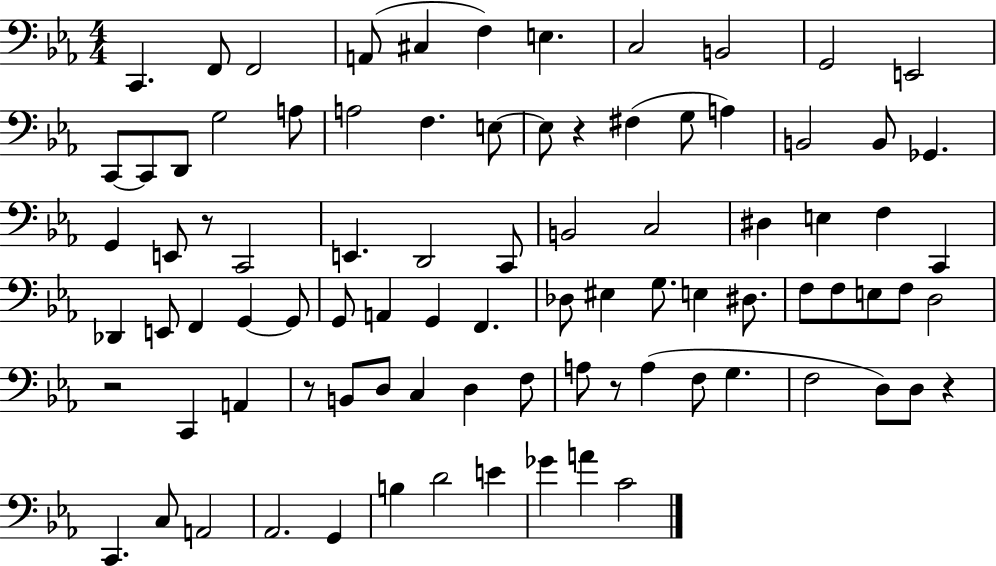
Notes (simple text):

C2/q. F2/e F2/h A2/e C#3/q F3/q E3/q. C3/h B2/h G2/h E2/h C2/e C2/e D2/e G3/h A3/e A3/h F3/q. E3/e E3/e R/q F#3/q G3/e A3/q B2/h B2/e Gb2/q. G2/q E2/e R/e C2/h E2/q. D2/h C2/e B2/h C3/h D#3/q E3/q F3/q C2/q Db2/q E2/e F2/q G2/q G2/e G2/e A2/q G2/q F2/q. Db3/e E#3/q G3/e. E3/q D#3/e. F3/e F3/e E3/e F3/e D3/h R/h C2/q A2/q R/e B2/e D3/e C3/q D3/q F3/e A3/e R/e A3/q F3/e G3/q. F3/h D3/e D3/e R/q C2/q. C3/e A2/h Ab2/h. G2/q B3/q D4/h E4/q Gb4/q A4/q C4/h